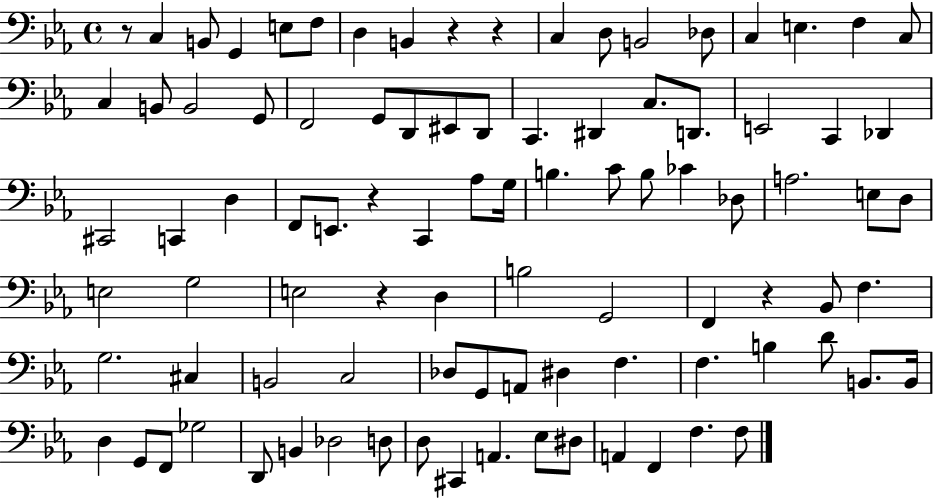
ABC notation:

X:1
T:
M:C
L:1/8
K:Eb clef=bass
z C,2 =B,, G,,2 =E, F, | D,2 =B,,2 z2 z2 | C,2 D, =B,,4 _D, | C,2 =E,3 F,2 C, |
C,2 =B,, =B,,4 G,, | F,,4 G,, D,, ^E,, D,, | C,,3 ^D,,2 C,3/2 =D,,3/2 | =E,,4 C,,2 _D,,2 |
^C,,4 =C,,2 D,2 | F,, =E,,3/2 z2 C,,2 A, G,/2 | =B,3 C =B, _C2 _D, | =A,6 =E, D, |
=E,4 G,4 | =E,4 z2 D,2 | =B,4 G,,4 | F,,2 z2 B,, F,3 |
G,6 ^C,2 | =B,,4 C,4 | _D, G,, =A,, ^D,2 F,3 | F,3 =B,2 D =B,,3/2 =B,,/2 |
D,2 G,, F,, _G,4 | D,, =B,,2 _D,4 =D, | D, ^C,,2 =A,,3 E, ^D, | =A,,2 F,,2 F,3 F, |]